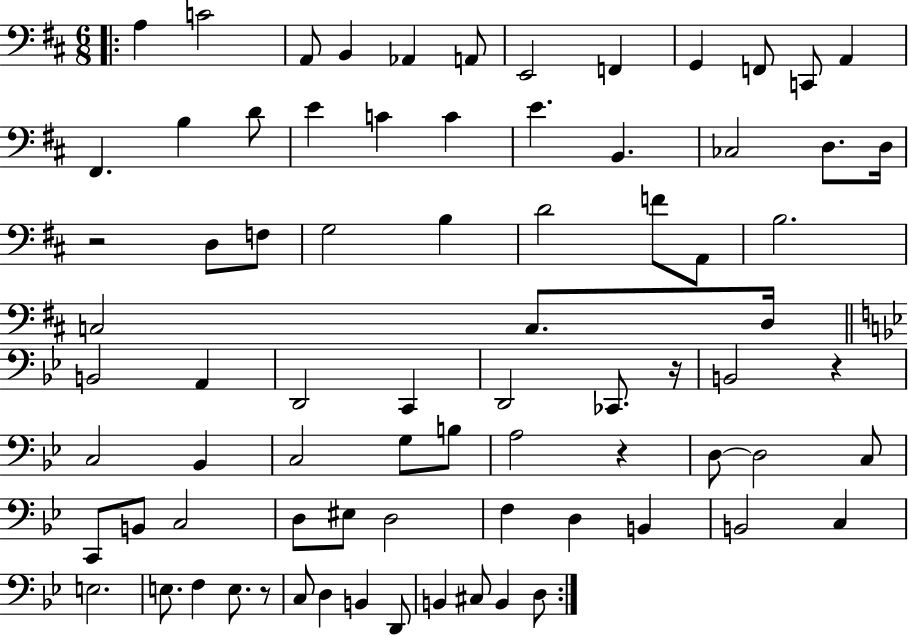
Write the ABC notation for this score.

X:1
T:
M:6/8
L:1/8
K:D clef=bass
|: A,2 =C4 | A,, B,,2 _A,,2 =A,, | E,,4 =F,,2 | G,,2 =F,, =C,, A,,2 |
F,,3 B,2 D | E2 =C2 =C2 | E3 B,,3 | _C,4 D,3/2 D,/2 |
z4 D, =F, | G,4 B,2 | D4 =F A,, | B,6 |
=C,4 =C,3/2 D,/2 ||
K:Bb clef=bass
=B,,4 A,,2 | D,,4 C,,2 | D,,4 _C,,3/2 z/2 | =B,,4 z2 |
C,4 B,,2 | C,4 G, =B, | A,4 z2 | D,- D,4 C, |
C,, =B,, C,4 | D, ^E, D,4 | F,2 D,2 =B,,2 | =B,,4 C,2 |
=E,6 | =E,3/2 F,2 =E,3/2 z | C, D,2 =B,,2 D,, | =B,,2 ^C, =B,,2 D, :|